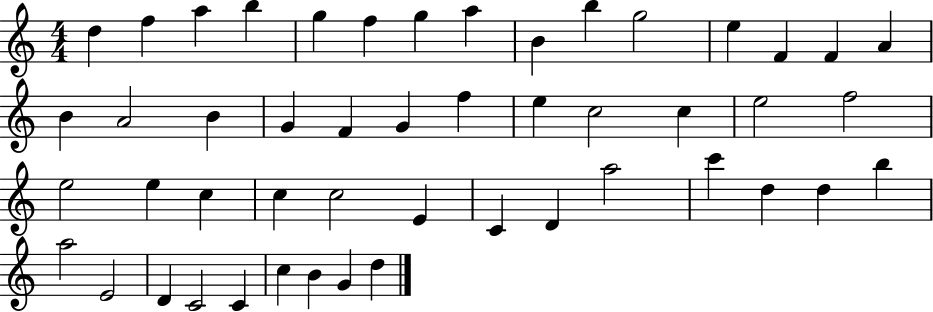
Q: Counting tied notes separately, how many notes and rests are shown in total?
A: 49